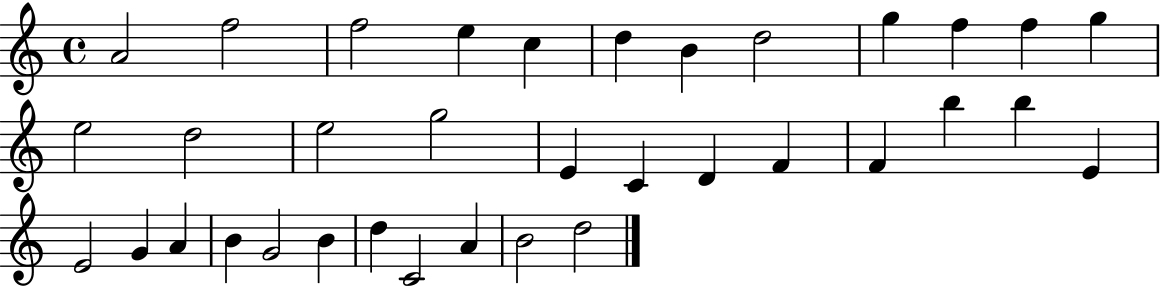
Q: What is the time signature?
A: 4/4